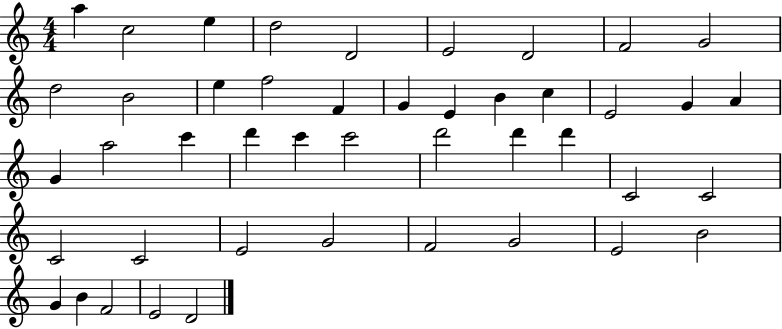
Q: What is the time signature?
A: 4/4